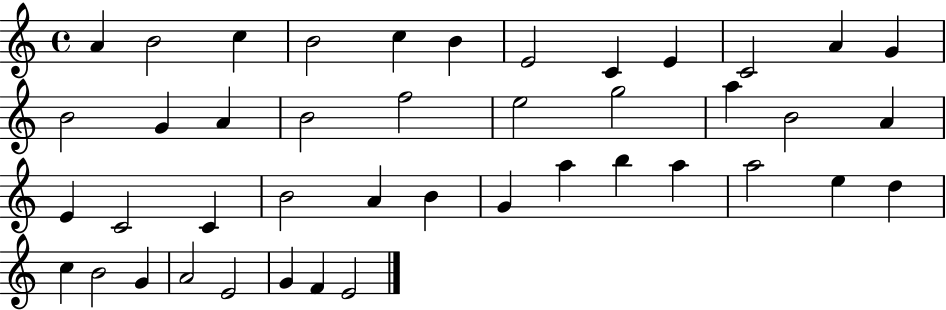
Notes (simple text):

A4/q B4/h C5/q B4/h C5/q B4/q E4/h C4/q E4/q C4/h A4/q G4/q B4/h G4/q A4/q B4/h F5/h E5/h G5/h A5/q B4/h A4/q E4/q C4/h C4/q B4/h A4/q B4/q G4/q A5/q B5/q A5/q A5/h E5/q D5/q C5/q B4/h G4/q A4/h E4/h G4/q F4/q E4/h